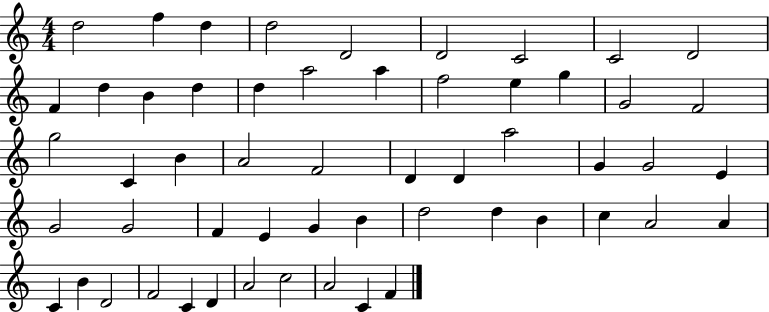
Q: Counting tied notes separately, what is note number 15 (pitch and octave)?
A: A5